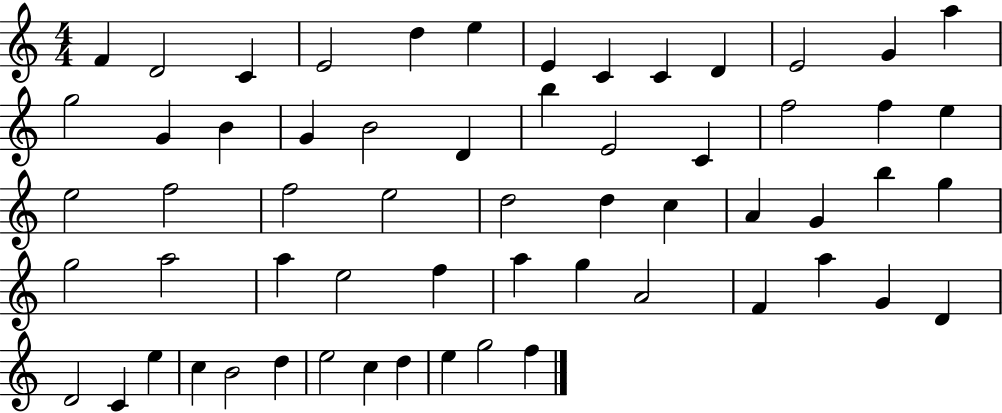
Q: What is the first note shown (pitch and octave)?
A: F4